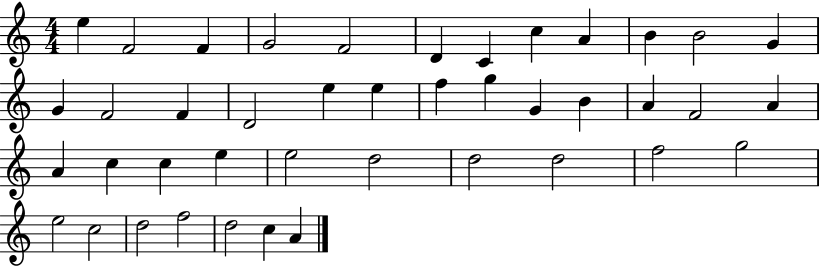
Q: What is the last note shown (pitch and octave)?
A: A4